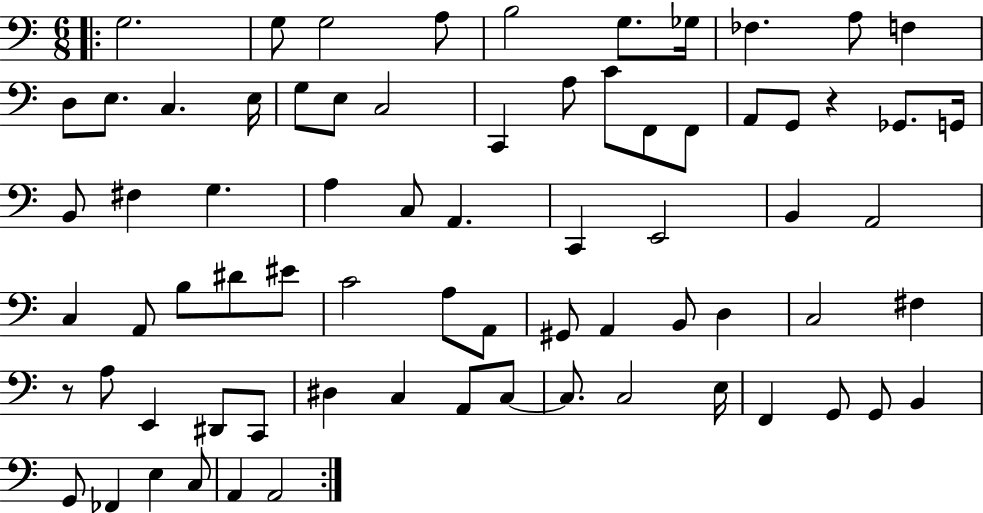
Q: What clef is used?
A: bass